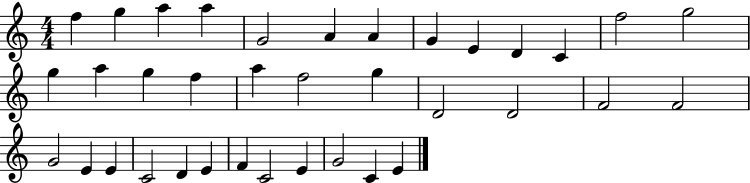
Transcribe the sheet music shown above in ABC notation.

X:1
T:
M:4/4
L:1/8
K:C
f2 g2 a2 a2 | G4 A2 A2 | G2 E2 D2 C2 | f4 g4 |
g2 a2 g2 f2 | a2 f4 g2 | D4 D4 | F4 F4 |
G4 E2 E2 | C4 D2 E2 | F2 C4 E2 | G4 C2 E2 |]